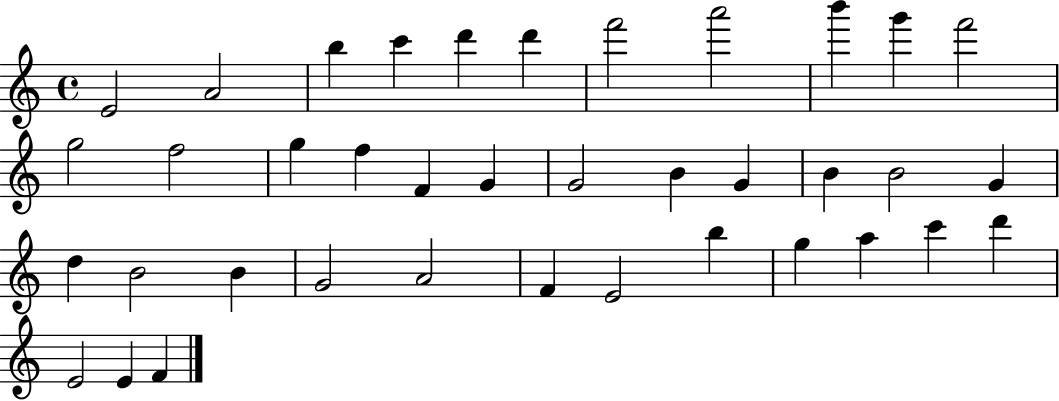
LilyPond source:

{
  \clef treble
  \time 4/4
  \defaultTimeSignature
  \key c \major
  e'2 a'2 | b''4 c'''4 d'''4 d'''4 | f'''2 a'''2 | b'''4 g'''4 f'''2 | \break g''2 f''2 | g''4 f''4 f'4 g'4 | g'2 b'4 g'4 | b'4 b'2 g'4 | \break d''4 b'2 b'4 | g'2 a'2 | f'4 e'2 b''4 | g''4 a''4 c'''4 d'''4 | \break e'2 e'4 f'4 | \bar "|."
}